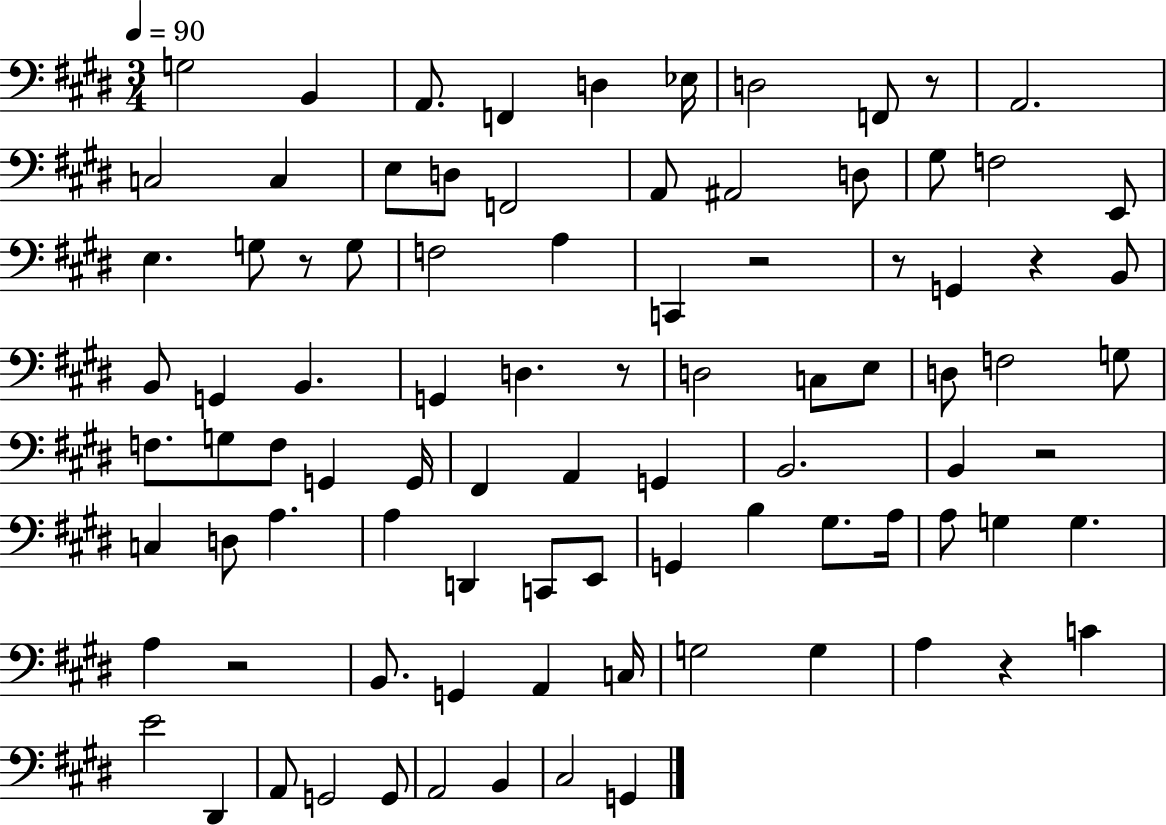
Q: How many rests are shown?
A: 9